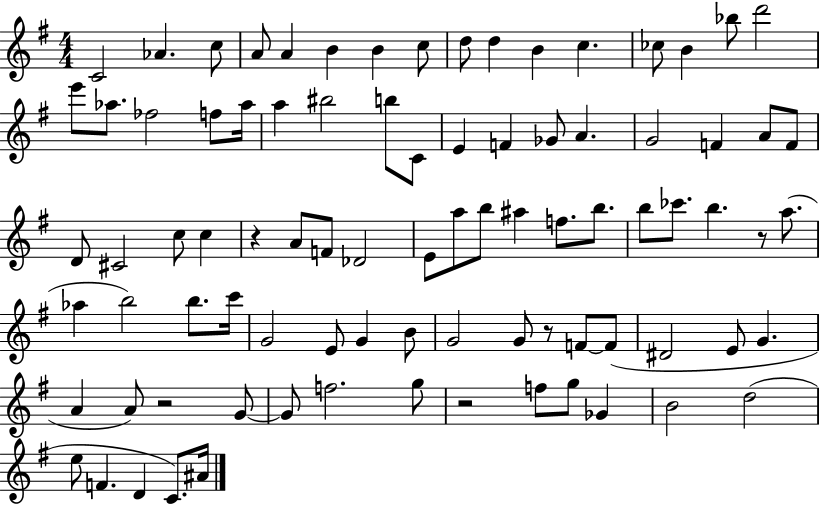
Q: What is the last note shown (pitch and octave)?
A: A#4